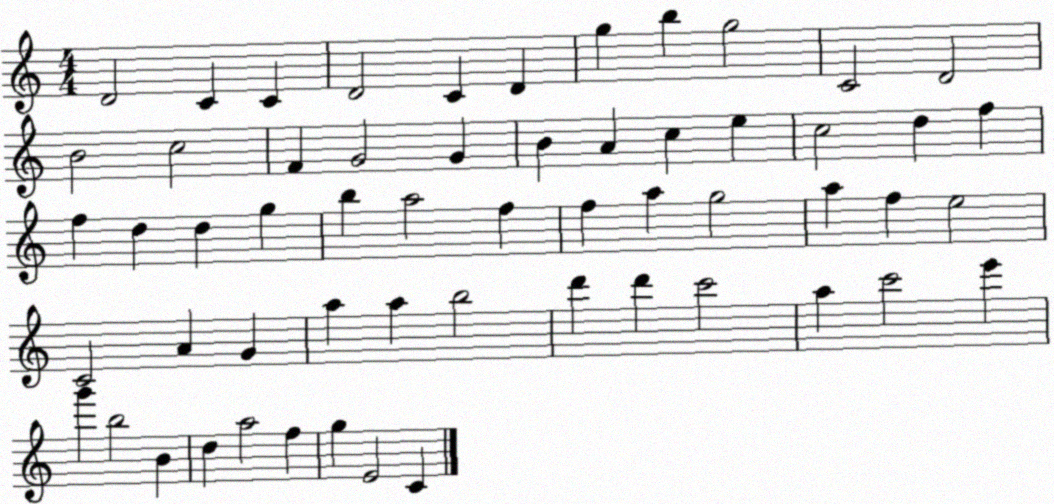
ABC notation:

X:1
T:
M:4/4
L:1/8
K:C
D4 C2 C2 | D4 C2 D2 | g2 b2 g4 | C4 D4 |
B4 c4 | F2 G4 G2 | B2 A2 c2 e2 | c4 d2 f2 |
f2 d2 d2 g2 | b2 a4 f2 | f2 a2 g4 | a2 f2 e4 |
C4 A2 G2 | a2 a2 b4 | d'2 d'2 c'4 | a2 c'4 e'2 |
g'2 b4 B2 | d2 a4 f2 | g2 E4 C2 |]